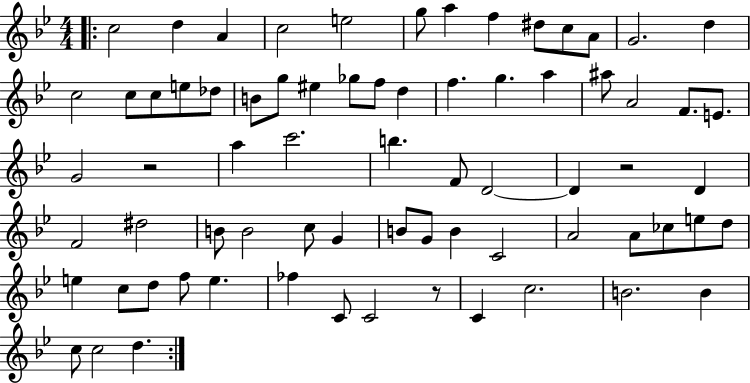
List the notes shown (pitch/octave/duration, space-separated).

C5/h D5/q A4/q C5/h E5/h G5/e A5/q F5/q D#5/e C5/e A4/e G4/h. D5/q C5/h C5/e C5/e E5/e Db5/e B4/e G5/e E#5/q Gb5/e F5/e D5/q F5/q. G5/q. A5/q A#5/e A4/h F4/e. E4/e. G4/h R/h A5/q C6/h. B5/q. F4/e D4/h D4/q R/h D4/q F4/h D#5/h B4/e B4/h C5/e G4/q B4/e G4/e B4/q C4/h A4/h A4/e Cb5/e E5/e D5/e E5/q C5/e D5/e F5/e E5/q. Fb5/q C4/e C4/h R/e C4/q C5/h. B4/h. B4/q C5/e C5/h D5/q.